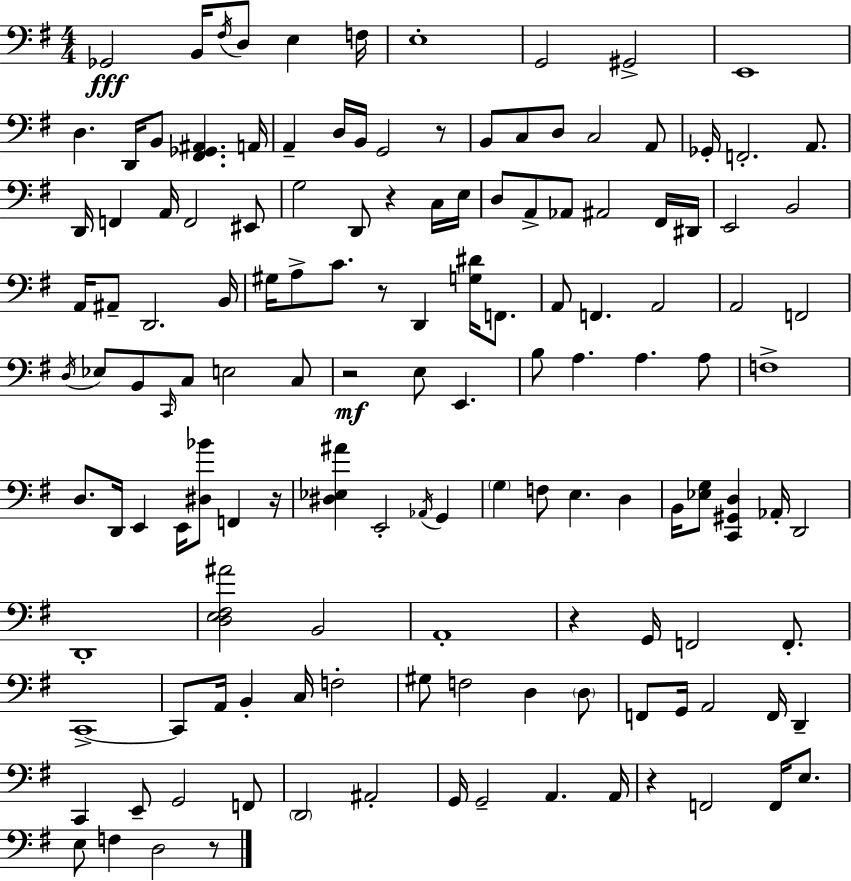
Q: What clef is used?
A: bass